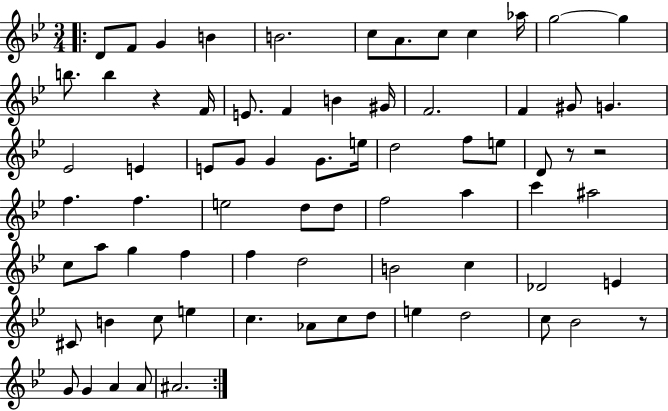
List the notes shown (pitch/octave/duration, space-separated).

D4/e F4/e G4/q B4/q B4/h. C5/e A4/e. C5/e C5/q Ab5/s G5/h G5/q B5/e. B5/q R/q F4/s E4/e. F4/q B4/q G#4/s F4/h. F4/q G#4/e G4/q. Eb4/h E4/q E4/e G4/e G4/q G4/e. E5/s D5/h F5/e E5/e D4/e R/e R/h F5/q. F5/q. E5/h D5/e D5/e F5/h A5/q C6/q A#5/h C5/e A5/e G5/q F5/q F5/q D5/h B4/h C5/q Db4/h E4/q C#4/e B4/q C5/e E5/q C5/q. Ab4/e C5/e D5/e E5/q D5/h C5/e Bb4/h R/e G4/e G4/q A4/q A4/e A#4/h.